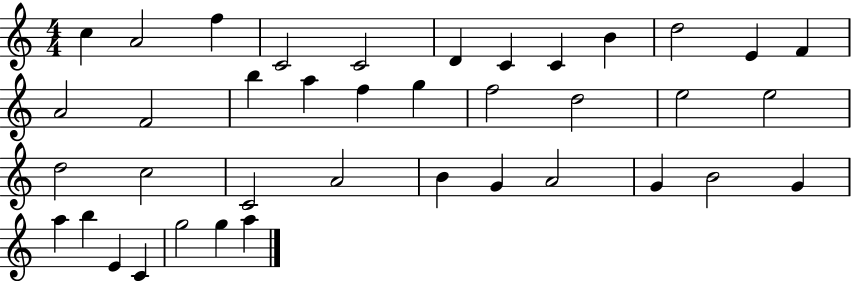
X:1
T:
M:4/4
L:1/8
K:C
c2 A4 f2 | C4 C4 | D2 C2 C2 B2 | d4 E2 F2 |
A4 F4 | b2 a2 f2 g2 | f4 d4 | e4 e4 |
d4 c4 | C4 A4 | B2 G2 A4 | G2 B4 G2 |
a2 b2 E2 C2 | g4 g2 a2 |]